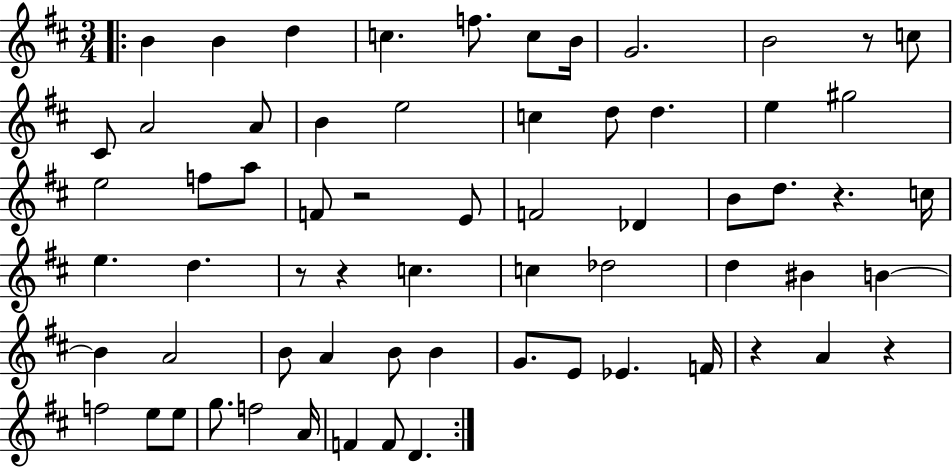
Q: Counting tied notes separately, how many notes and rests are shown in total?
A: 65